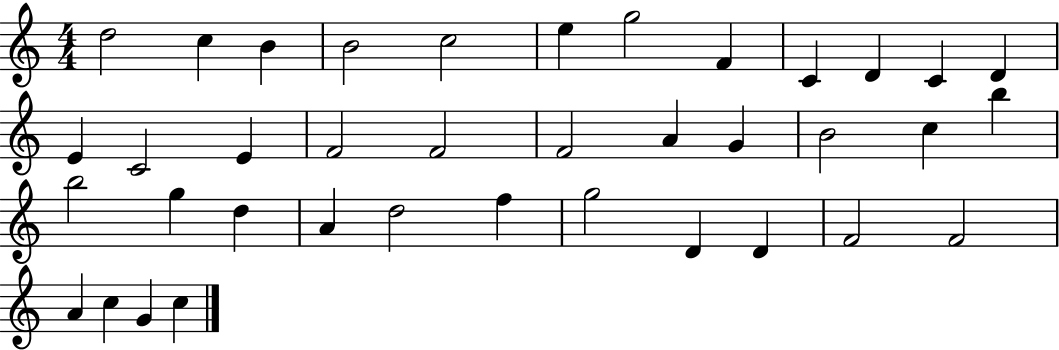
X:1
T:
M:4/4
L:1/8
K:C
d4 c2 B2 | B4 c4 | e2 g4 F2 | C2 D2 C2 D2 |
E2 C4 E2 | F4 F4 | F4 A2 G2 | B4 c2 b2 |
b4 g2 d2 | A2 d4 f2 | g4 D2 D2 | F4 F4 |
A2 c2 G2 c2 |]